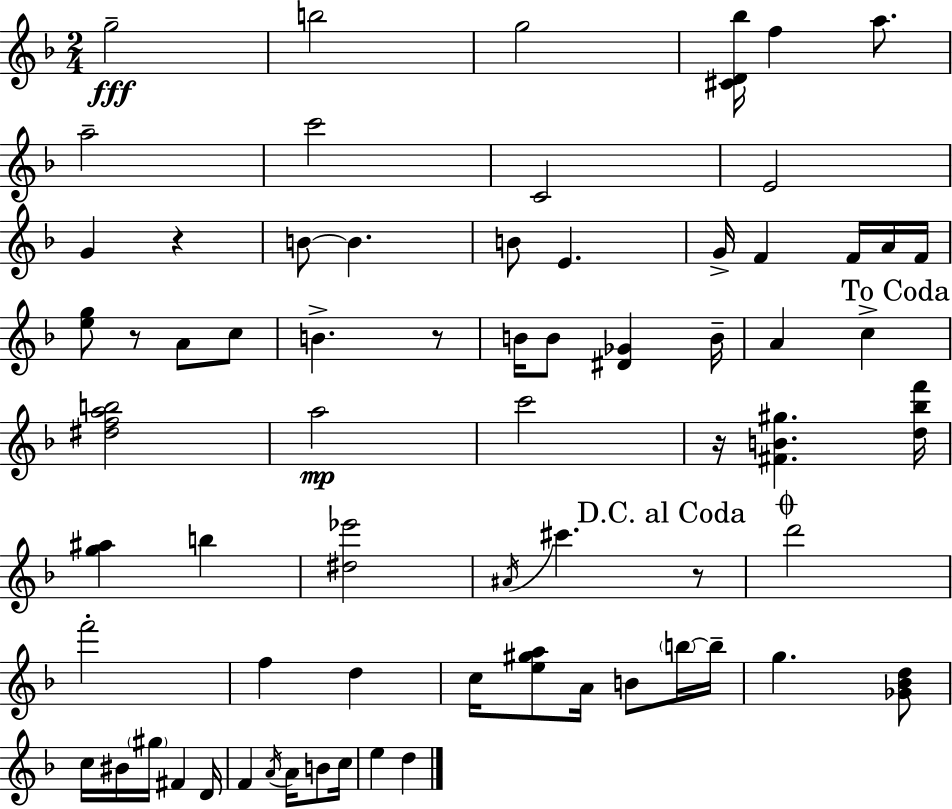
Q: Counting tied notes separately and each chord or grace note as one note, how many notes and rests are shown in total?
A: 69